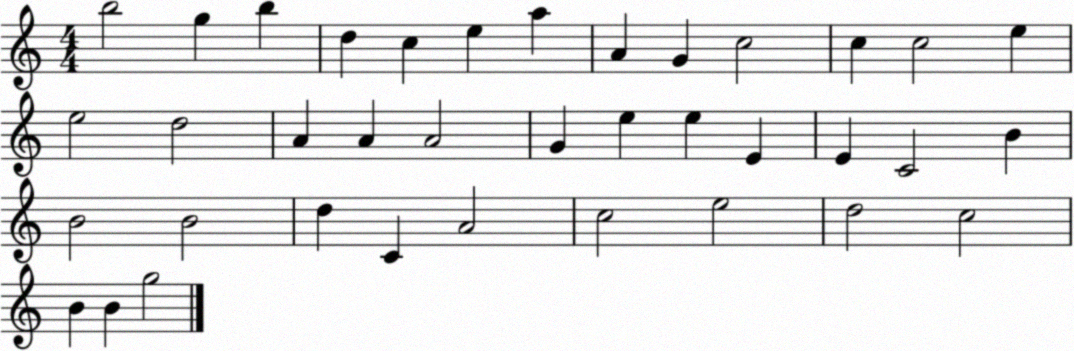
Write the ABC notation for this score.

X:1
T:
M:4/4
L:1/8
K:C
b4 g2 b2 | d2 c2 e2 a2 | A2 G2 c4 | c2 c4 e2 |
e4 d4 | A2 A2 A4 | G2 e2 e2 E2 | E2 C4 B2 |
B4 B4 | d2 C2 A4 | c4 e4 | d4 c4 |
B2 B2 g4 |]